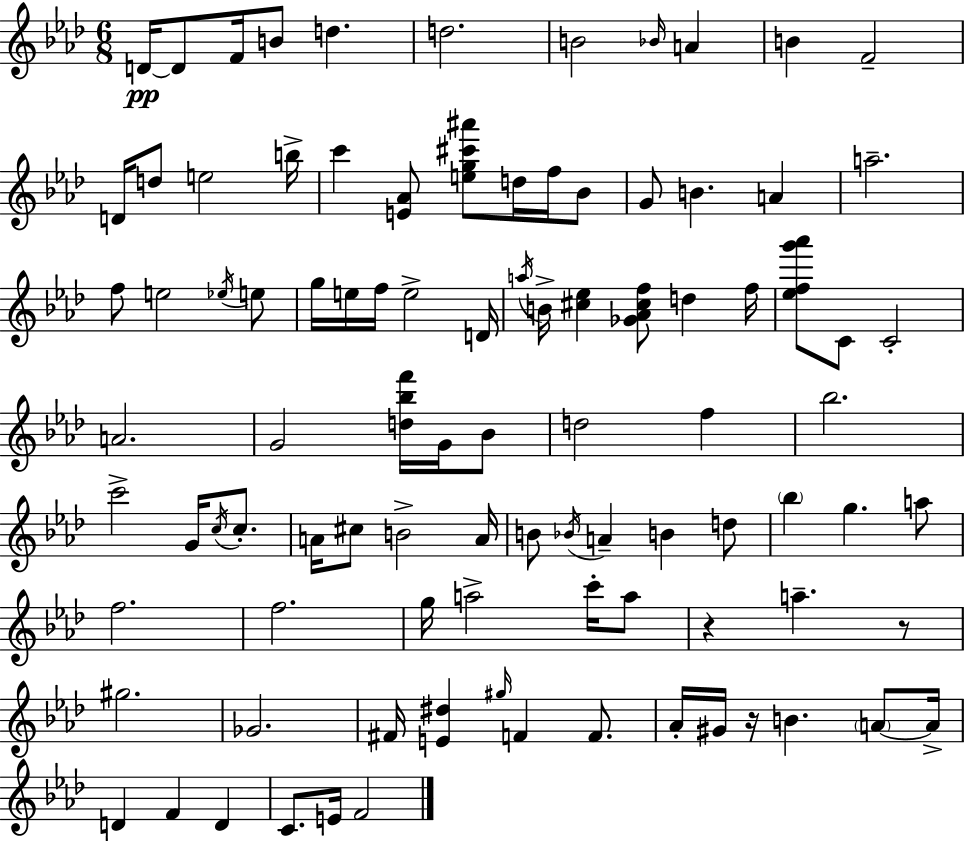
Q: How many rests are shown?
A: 3